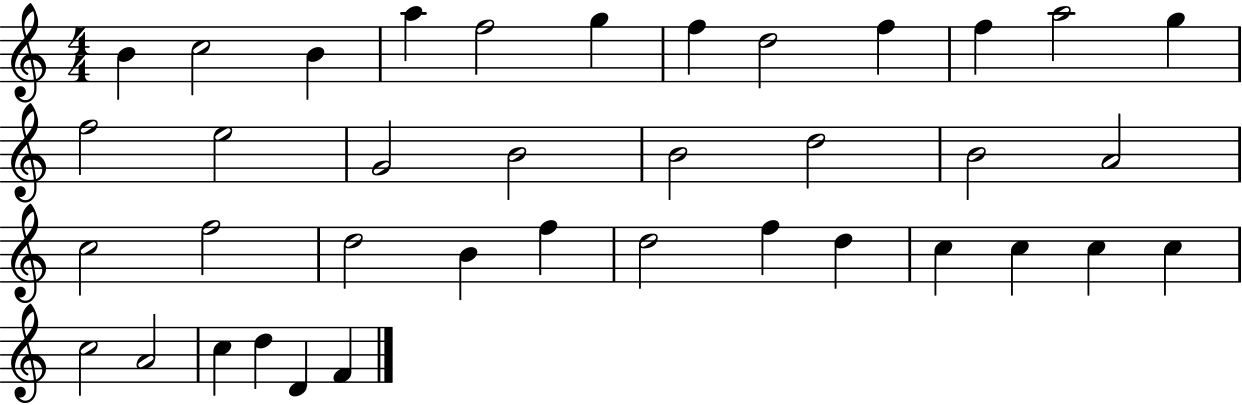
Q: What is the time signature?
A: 4/4